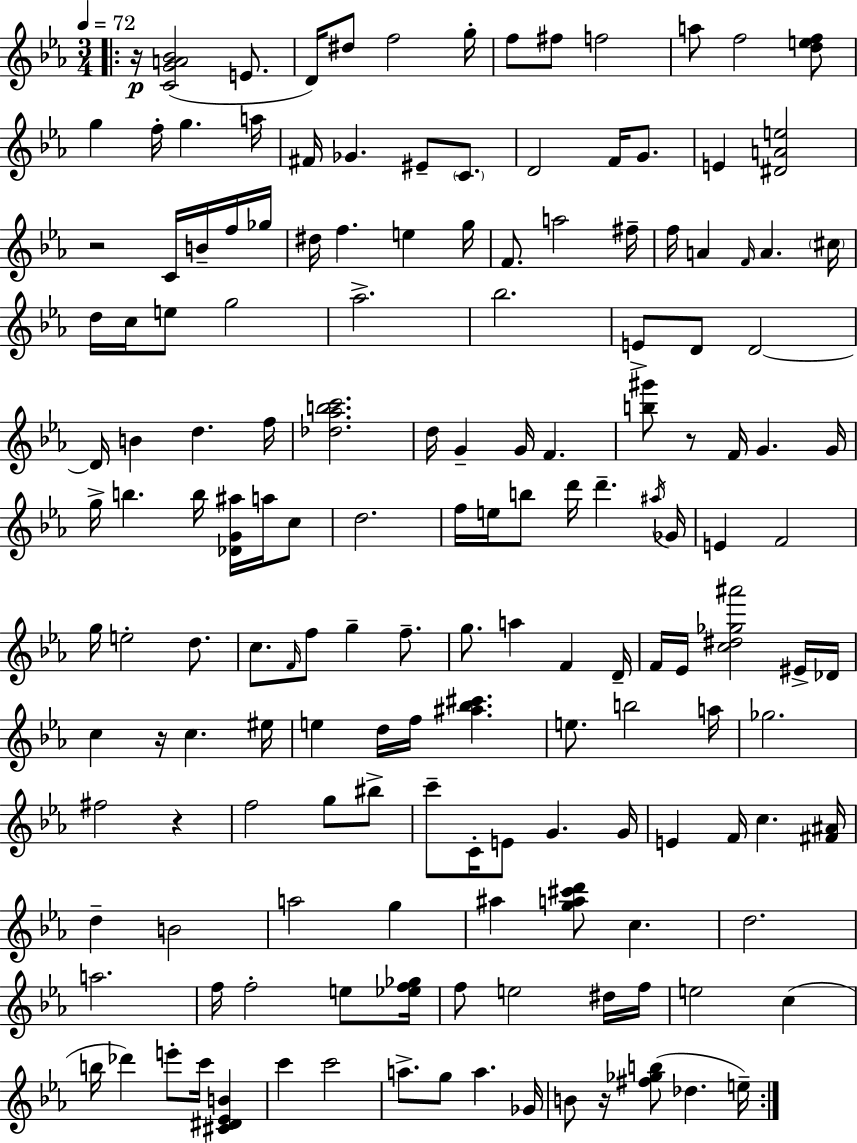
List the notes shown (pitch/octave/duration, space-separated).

R/s [C4,G4,A4,Bb4]/h E4/e. D4/s D#5/e F5/h G5/s F5/e F#5/e F5/h A5/e F5/h [D5,E5,F5]/e G5/q F5/s G5/q. A5/s F#4/s Gb4/q. E#4/e C4/e. D4/h F4/s G4/e. E4/q [D#4,A4,E5]/h R/h C4/s B4/s F5/s Gb5/s D#5/s F5/q. E5/q G5/s F4/e. A5/h F#5/s F5/s A4/q {F4/s} A4/q. C#5/s D5/s C5/s E5/e G5/h Ab5/h. Bb5/h. E4/e D4/e D4/h D4/s B4/q D5/q. F5/s [Db5,Ab5,B5,C6]/h. D5/s G4/q G4/s F4/q. [B5,G#6]/e R/e F4/s G4/q. G4/s G5/s B5/q. B5/s [Db4,G4,A#5]/s A5/s C5/e D5/h. F5/s E5/s B5/e D6/s D6/q. {A#5/s} Gb4/s E4/q F4/h G5/s E5/h D5/e. C5/e. {F4/s} F5/e G5/q F5/e. G5/e. A5/q F4/q D4/s F4/s Eb4/s [C5,D#5,Gb5,A#6]/h E#4/s Db4/s C5/q R/s C5/q. E#5/s E5/q D5/s F5/s [A#5,Bb5,C#6]/q. E5/e. B5/h A5/s Gb5/h. F#5/h R/q F5/h G5/e B#5/e C6/e C4/s E4/e G4/q. G4/s E4/q F4/s C5/q. [F#4,A#4]/s D5/q B4/h A5/h G5/q A#5/q [G5,A5,C#6,D6]/e C5/q. D5/h. A5/h. F5/s F5/h E5/e [Eb5,F5,Gb5]/s F5/e E5/h D#5/s F5/s E5/h C5/q B5/s Db6/q E6/e C6/s [C#4,D#4,Eb4,B4]/q C6/q C6/h A5/e. G5/e A5/q. Gb4/s B4/e R/s [F#5,Gb5,B5]/e Db5/q. E5/s